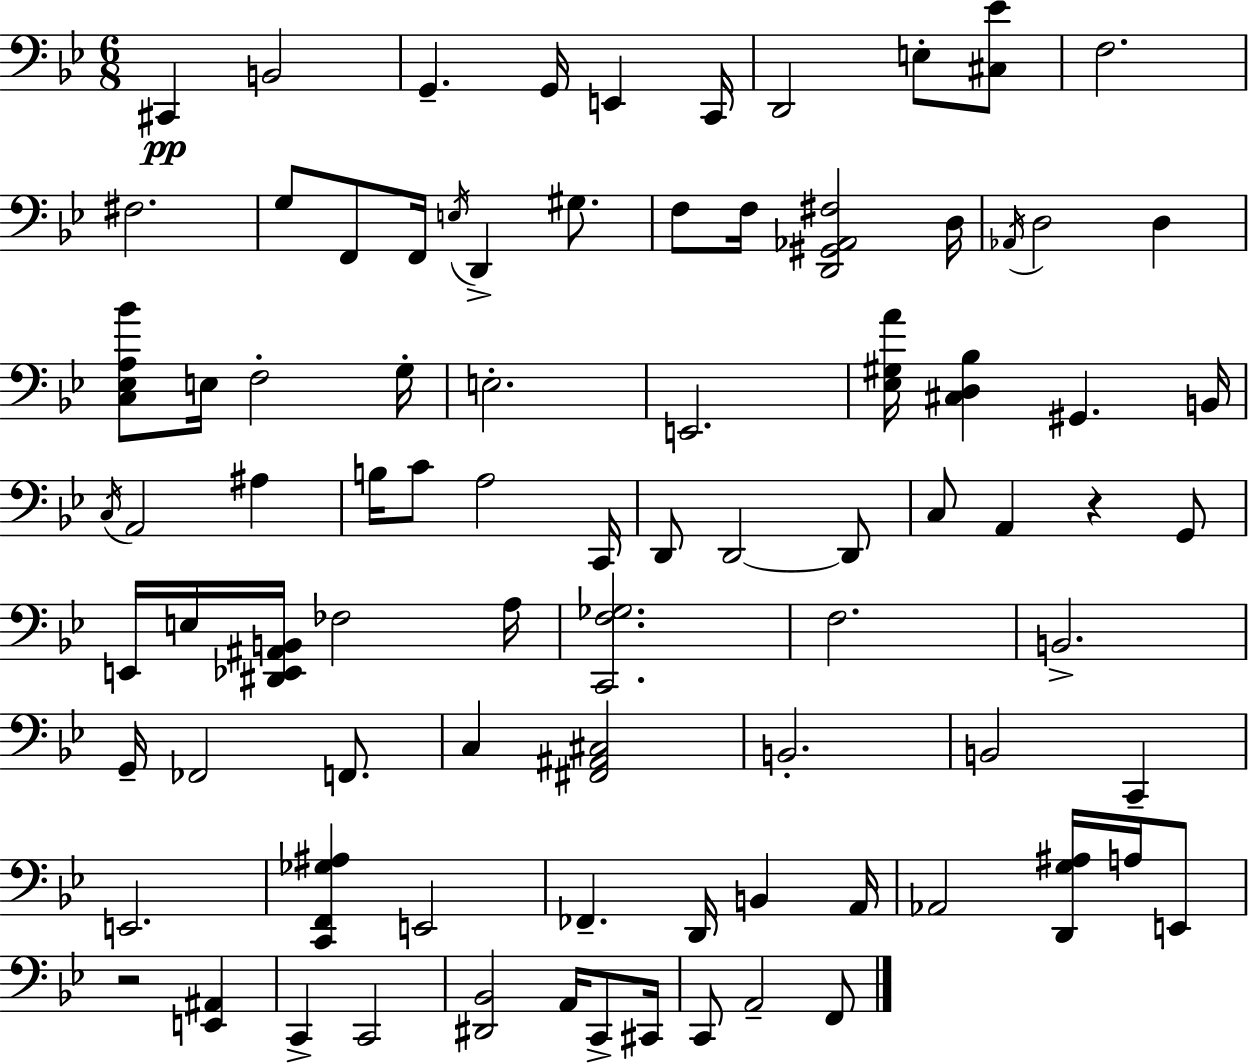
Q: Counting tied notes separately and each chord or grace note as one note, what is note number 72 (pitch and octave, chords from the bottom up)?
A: [D2,G3,A#3]